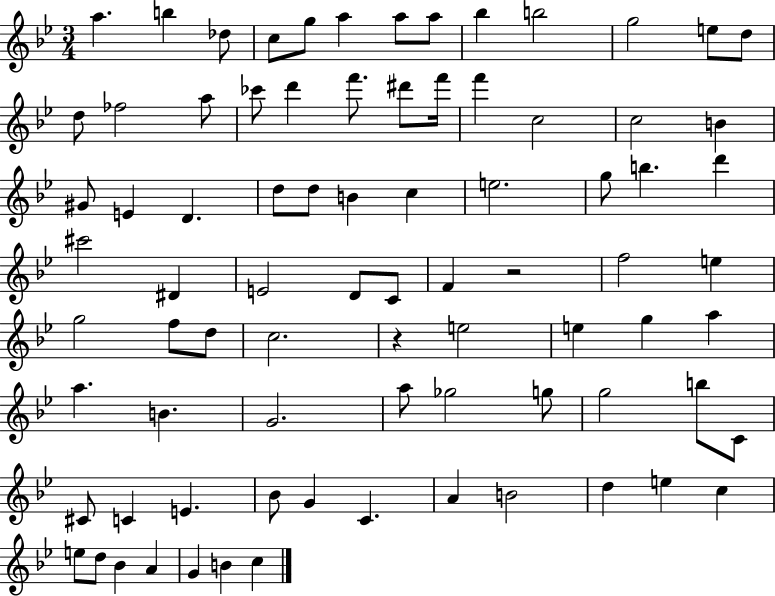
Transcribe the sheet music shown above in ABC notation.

X:1
T:
M:3/4
L:1/8
K:Bb
a3 =b2 _d | c g a2 a a | b2 =b4 | g4 =e d |
d _f4 a | _c' d'2 f'3/2 ^d' f'/2 | f'2 c4 | c4 =B2 |
^G =E2 D3 | d d =B2 c2 | =e6 | g =b3 d'2 |
^c'4 ^D2 | =E4 D C | F2 z4 | f4 =e2 |
g4 f d | c6 | z2 =e4 | =e2 g2 a2 |
a3 =B3 | G6 | a _g4 =g | g4 =b C |
^C =C2 =E3 | B G2 C3 | A2 =B4 | d2 =e2 c2 |
=e d B2 A2 | G2 =B2 c2 |]